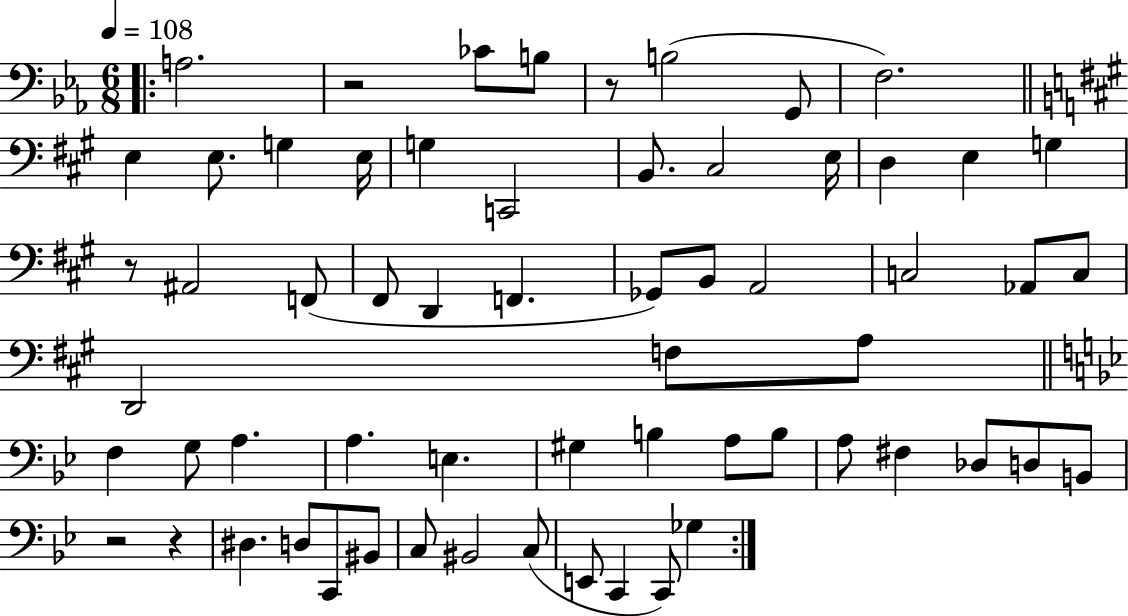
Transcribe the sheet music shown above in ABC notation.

X:1
T:
M:6/8
L:1/8
Q:1/4=108
K:Eb clef=bass
|: =A,6 | z4 _C =B, | z (=B,4 G,, | F,6) ||
K:A clef=bass
E,2 E,3/2 =G,2 E,/2 | =G,2 =C,,4 | B,,3/2 C,4 E,/2 | D,2 E,2 =G,2 |
z ^A,,4 (=F,, | F,, D,,2 =F,,3 | _G,,) B,, A,,4 | =C,4 _A,, =C, |
D,,4 =F, A, ||
K:Bb clef=bass
F,2 G, A,3 | A,3 =E,3 | ^G,2 =B,2 A, =B, | A, ^F,2 _D, =D, =B,, |
z4 z2 | ^D,3 =D, C,, ^B,, | C, ^B,,4 (C, | =E,, C,,2 C,,) _G,2 :|